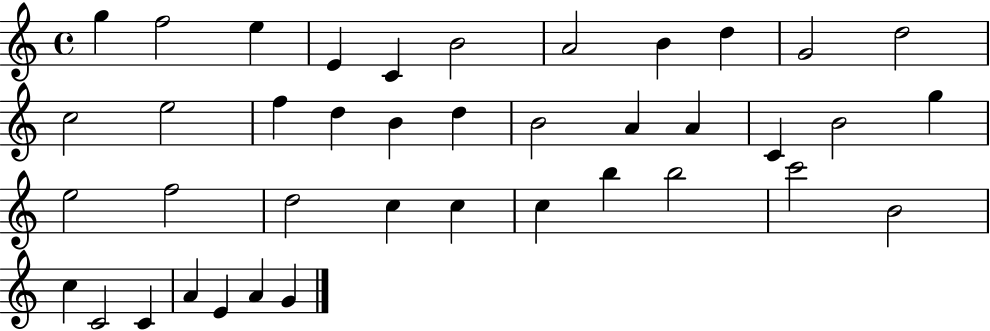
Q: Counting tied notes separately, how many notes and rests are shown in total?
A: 40